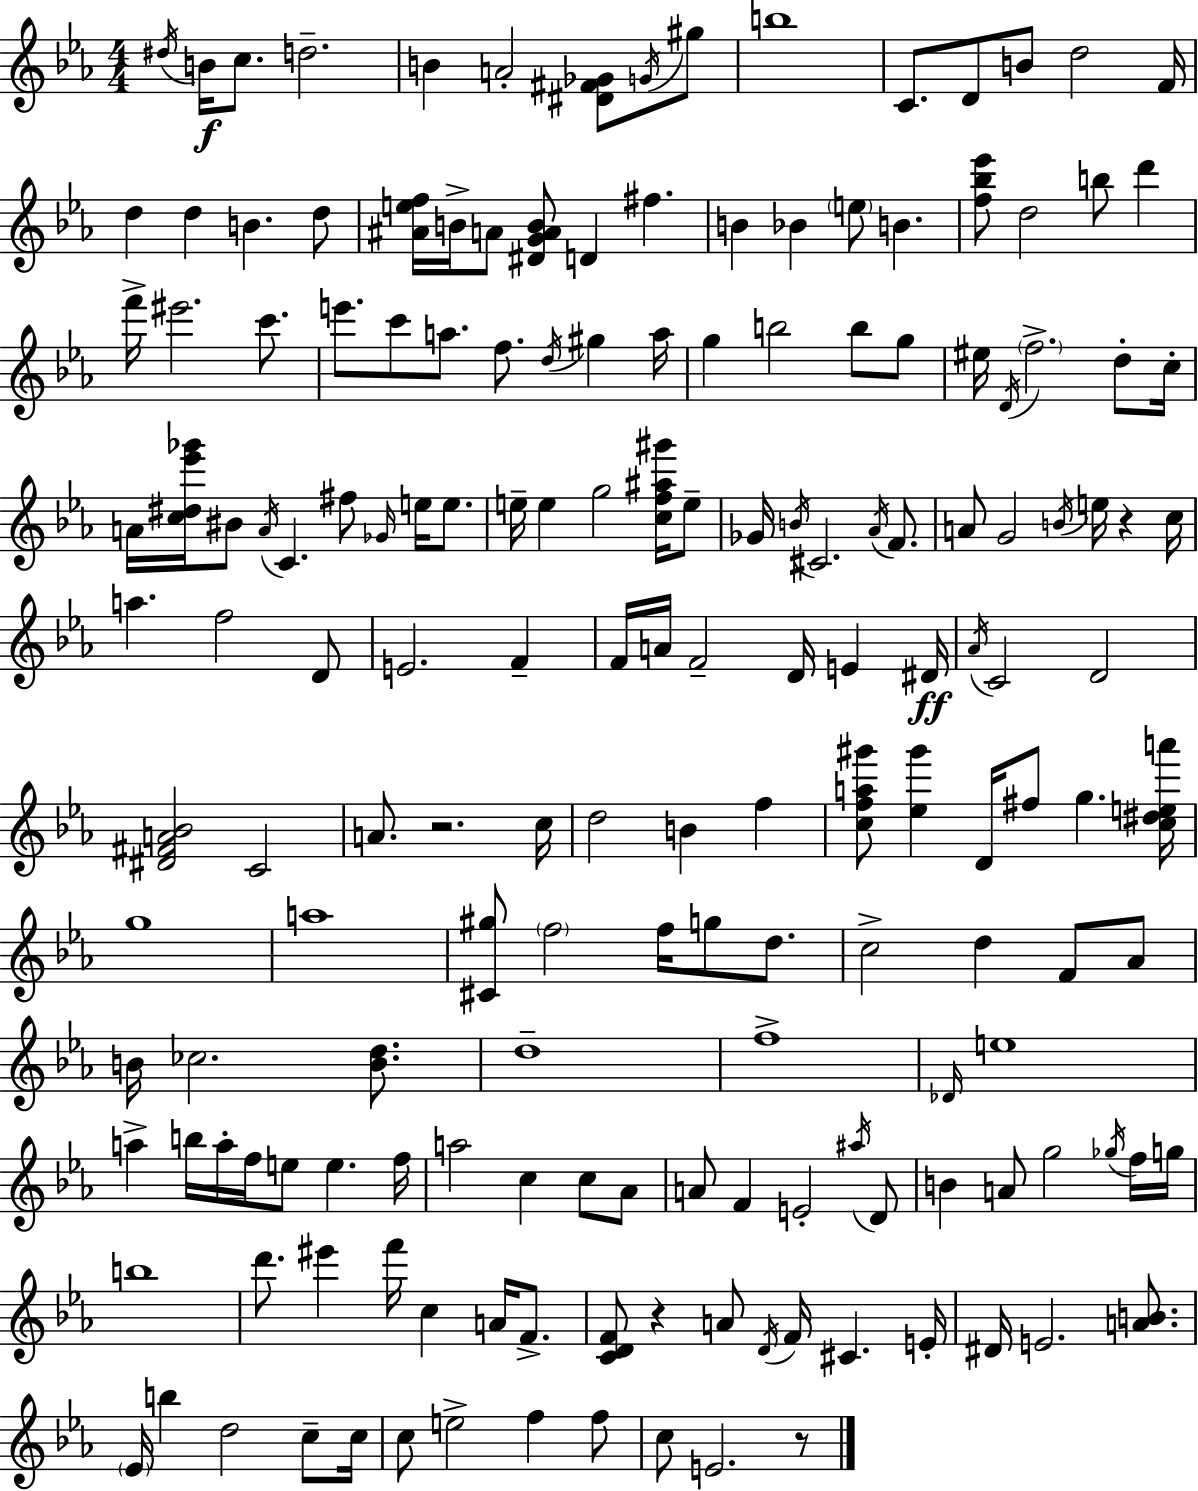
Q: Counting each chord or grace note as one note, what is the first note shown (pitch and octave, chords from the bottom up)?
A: D#5